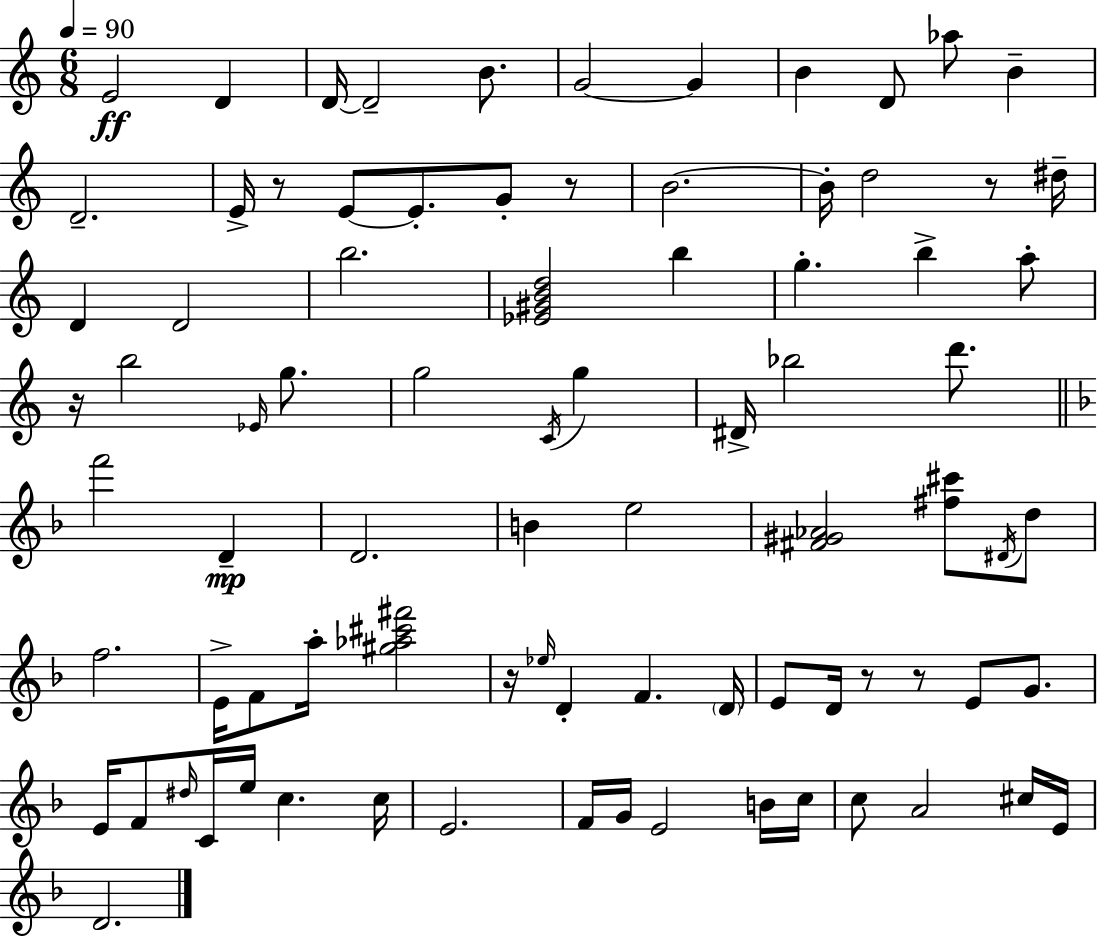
X:1
T:
M:6/8
L:1/8
Q:1/4=90
K:C
!ff!E4 D2 | D/2- !tenuto!D4 B3/2 | G4- G2 | B2 D _a !tenuto!B2 |
!tenuto!D6 | !accent!E/2 z E- .E3/2 .G z | B6- | .B/2 d4 z !tenuto!^d/2 |
D2 D4 | b6 | [_E^GBd]4 b2 | .g3 !accent!b2 .a |
z/2 b4 {_E/2} g3/2 | g4 {/C/2} g2 | !accent!^D/2 _b4 =d'3/2 ||
K:F
f'4 !mp!!tenuto!D2 | D6 | =B2 e4 | [^F^G_A]4 [^f^c'] {/^D/2} =d |
f6 | !accent!E/2 F .a/2 [^g_a^c'^f']4 | z/2 {_e/2} .D2 F3 D/2 | E D/2 z z E G3/2 |
E/2 F {^d/2} C/2 e/2 c3 c/2 | E6 | F/2 G/2 E4 =B/2 c/2 | c A4 ^c/2 E/2 |
D6 |]